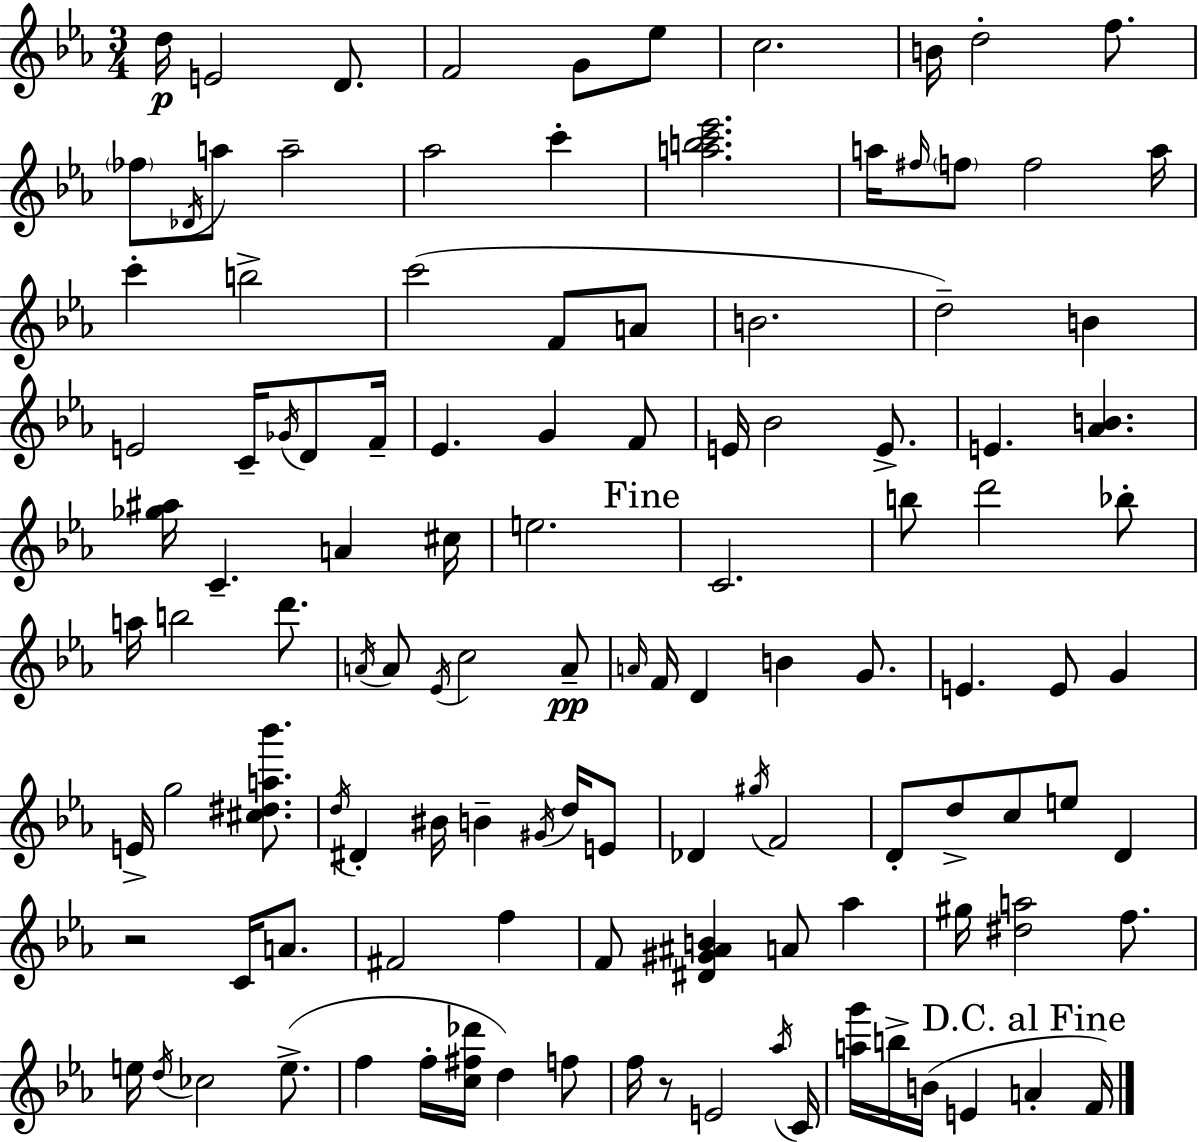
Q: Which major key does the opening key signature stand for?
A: Eb major